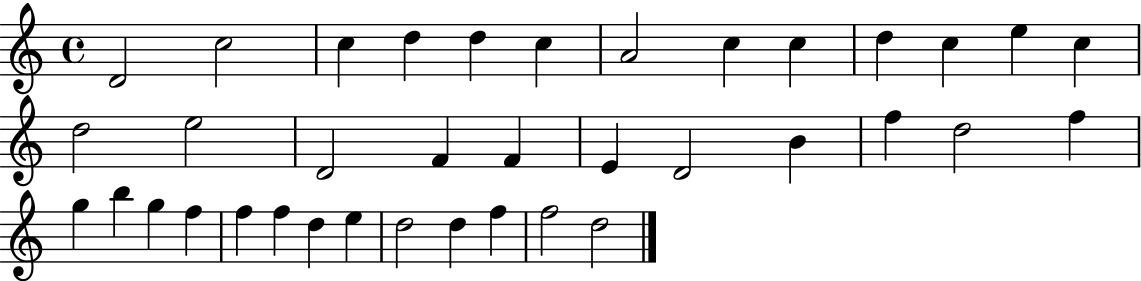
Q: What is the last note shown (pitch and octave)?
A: D5